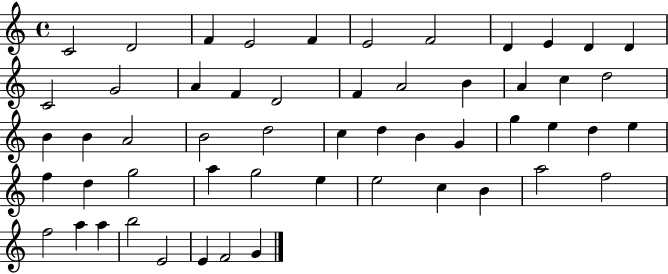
{
  \clef treble
  \time 4/4
  \defaultTimeSignature
  \key c \major
  c'2 d'2 | f'4 e'2 f'4 | e'2 f'2 | d'4 e'4 d'4 d'4 | \break c'2 g'2 | a'4 f'4 d'2 | f'4 a'2 b'4 | a'4 c''4 d''2 | \break b'4 b'4 a'2 | b'2 d''2 | c''4 d''4 b'4 g'4 | g''4 e''4 d''4 e''4 | \break f''4 d''4 g''2 | a''4 g''2 e''4 | e''2 c''4 b'4 | a''2 f''2 | \break f''2 a''4 a''4 | b''2 e'2 | e'4 f'2 g'4 | \bar "|."
}